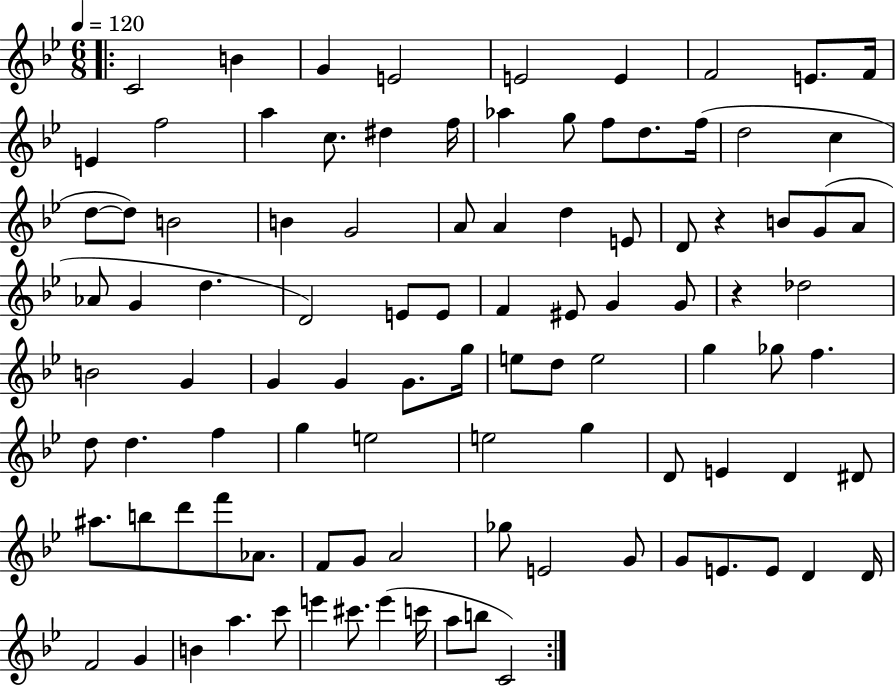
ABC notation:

X:1
T:
M:6/8
L:1/8
Q:1/4=120
K:Bb
|: C4 =B2 | G2 =E4 | =E4 =E2 | F4 =E3/2 F/2 |
=E2 f4 | a2 c3/2 ^d2 f/2 | _a2 g f d3/2 (f/2 | d4 c2 |
d- d) =B4 | =B2 G4 | A A2 d2 =E | D z2 =B (G A |
_A G2 d3 | D4) =E =E | F2 ^E G2 G | z2 _d4 |
=B4 G2 | G2 G2 G3/2 g/2 | =e d =e4 | g2 _g f3 |
d d3 f2 | g2 =e4 | =e4 g2 | D =E2 D2 ^D |
^a3/2 =b d' f' _A3/2 | F G A4 | _g =E4 =G | G =E3/2 =E D2 D/2 |
F4 G2 | =B2 a3 c' | =e'2 ^c'3/2 (=e'2 =c'/2 | a =b C4) :|